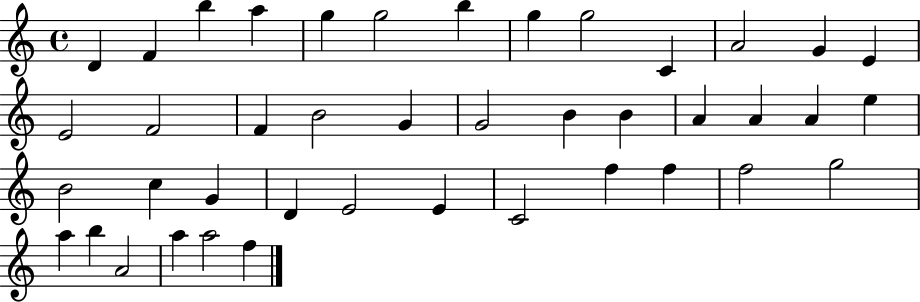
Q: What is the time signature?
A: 4/4